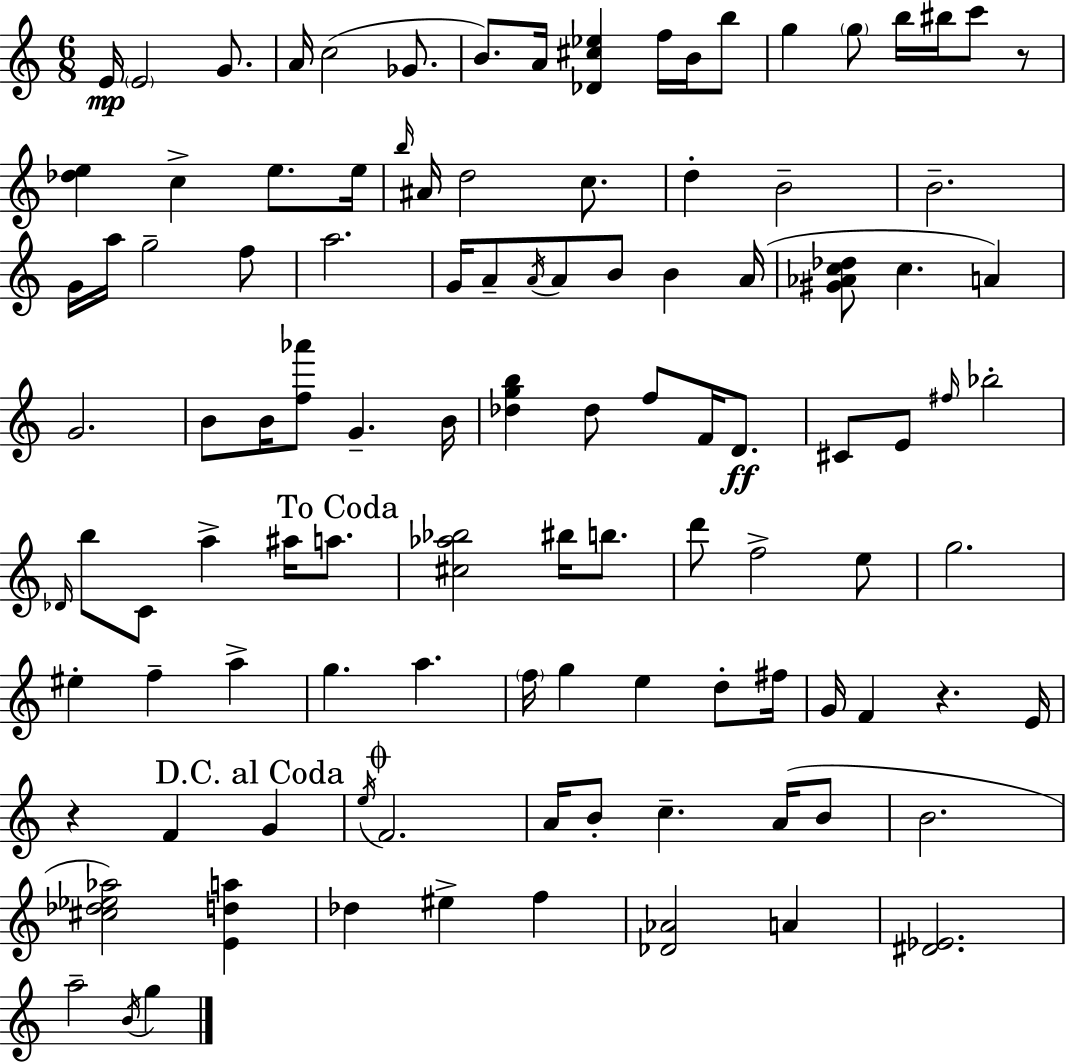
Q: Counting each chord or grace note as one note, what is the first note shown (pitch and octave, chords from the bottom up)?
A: E4